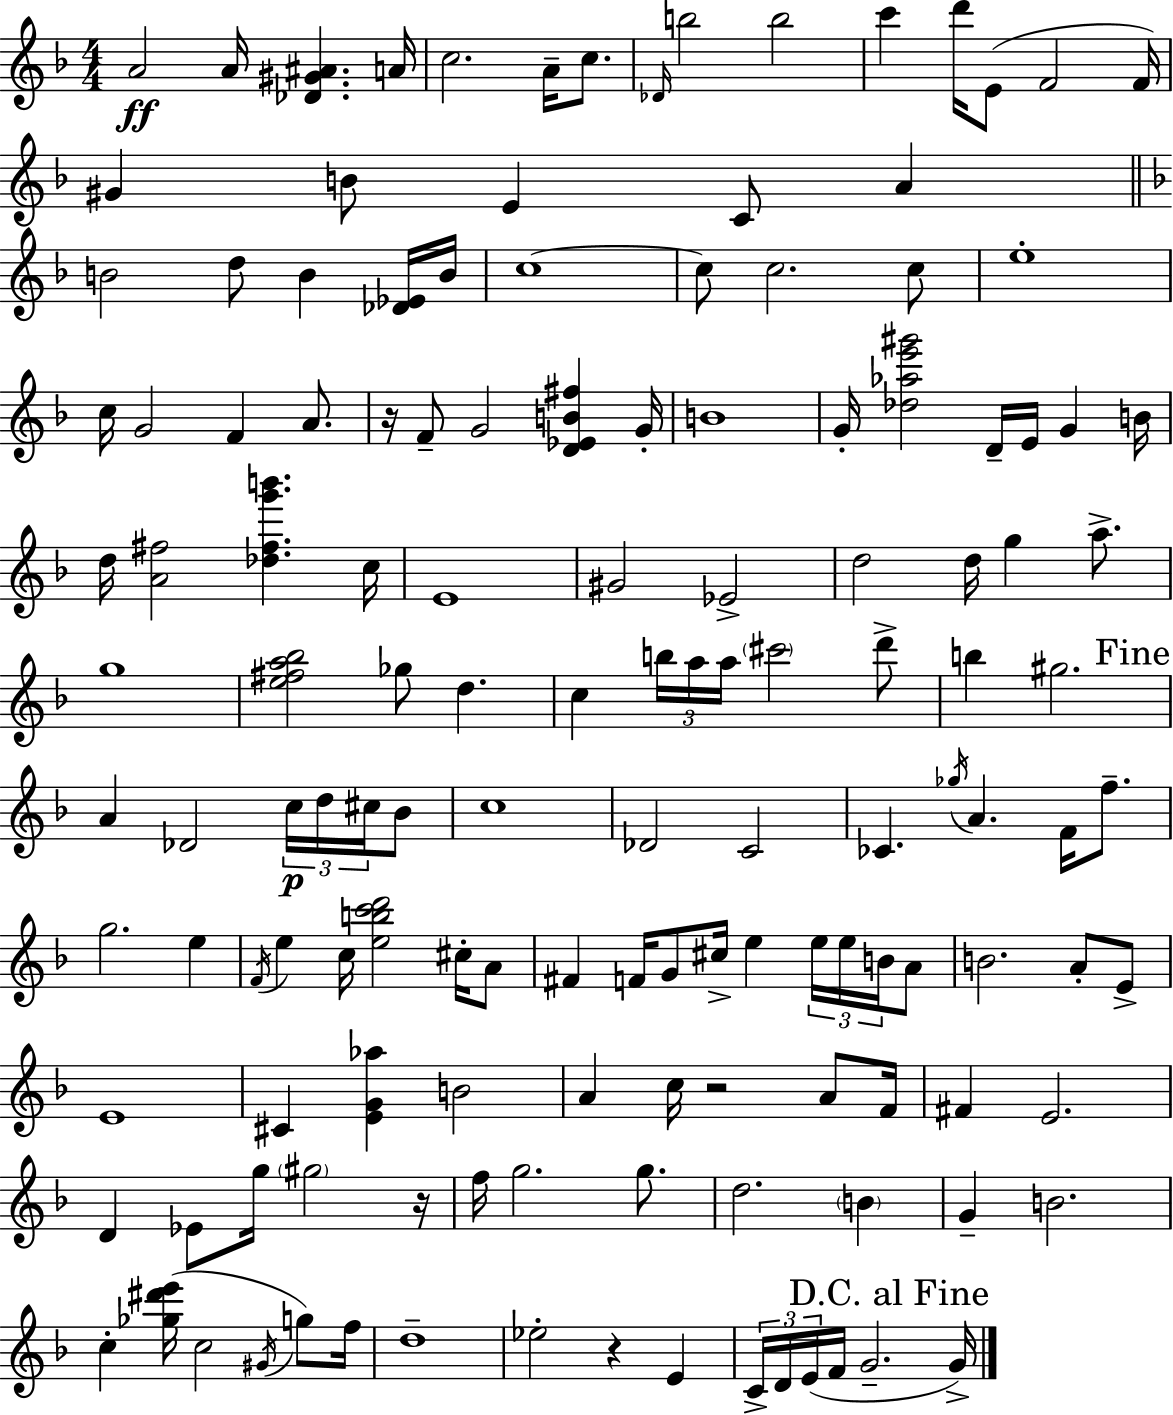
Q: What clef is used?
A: treble